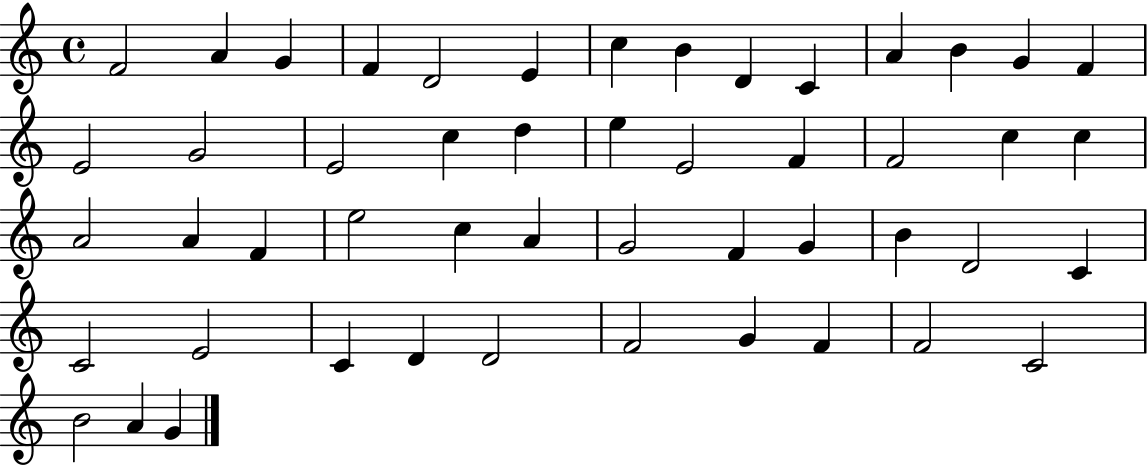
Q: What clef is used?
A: treble